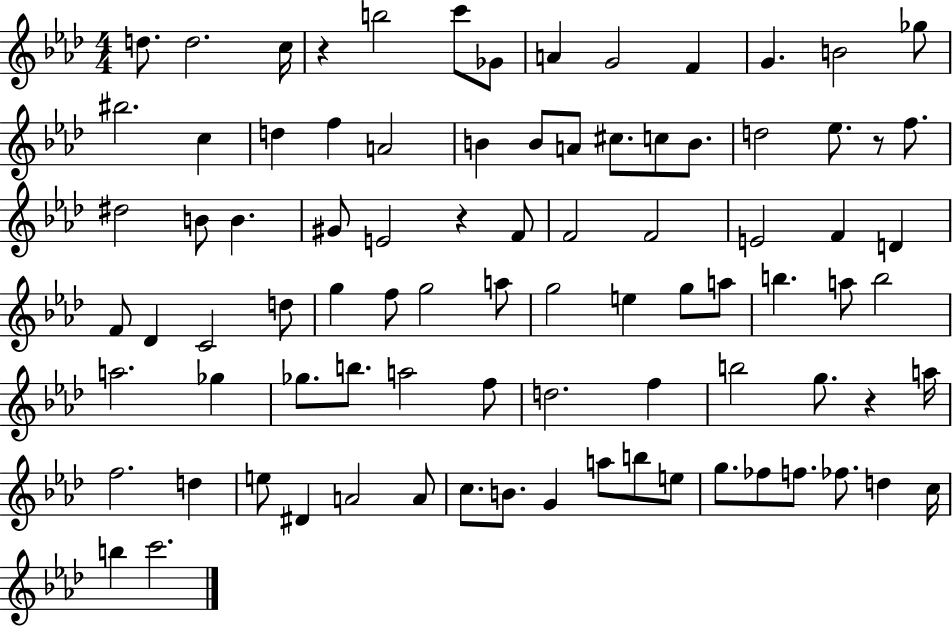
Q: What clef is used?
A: treble